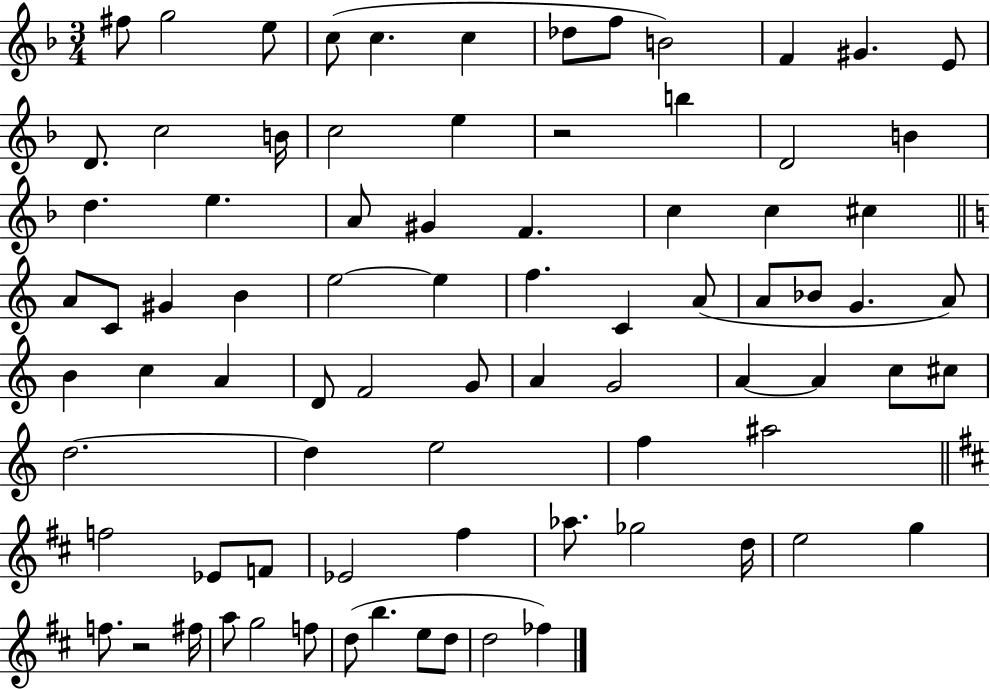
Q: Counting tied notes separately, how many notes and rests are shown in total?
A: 81